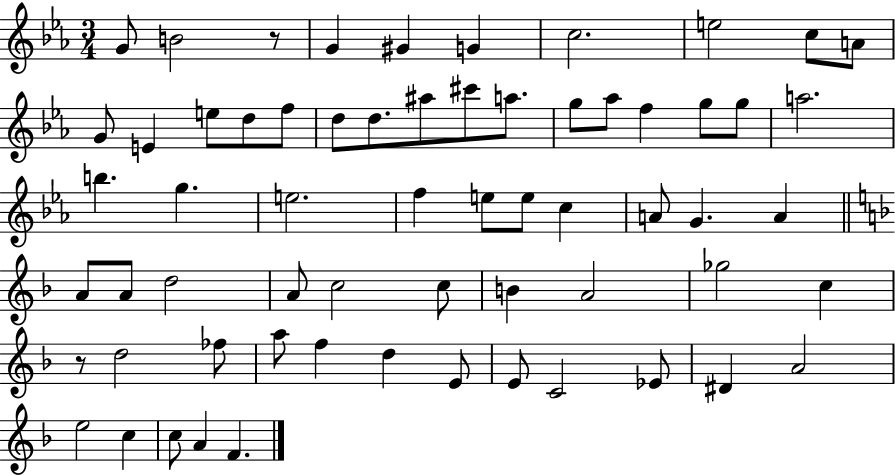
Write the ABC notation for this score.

X:1
T:
M:3/4
L:1/8
K:Eb
G =B4 z | G2 ^G2 =G2 | c6 | =e4 c =A |
G =E2 =e d f | d d3/2 ^a ^c' =a3/2 | g a f2 g g | =a6 |
=b3 g3 | =e6 | f2 =e =e c2 | =A G3 =A2 ||
K:F
A A d4 | A c4 c | =B2 A4 | _g4 c2 |
z d4 _f | a f2 d2 E | E C4 _E | ^D2 A4 |
e4 c2 | c A2 F3 |]